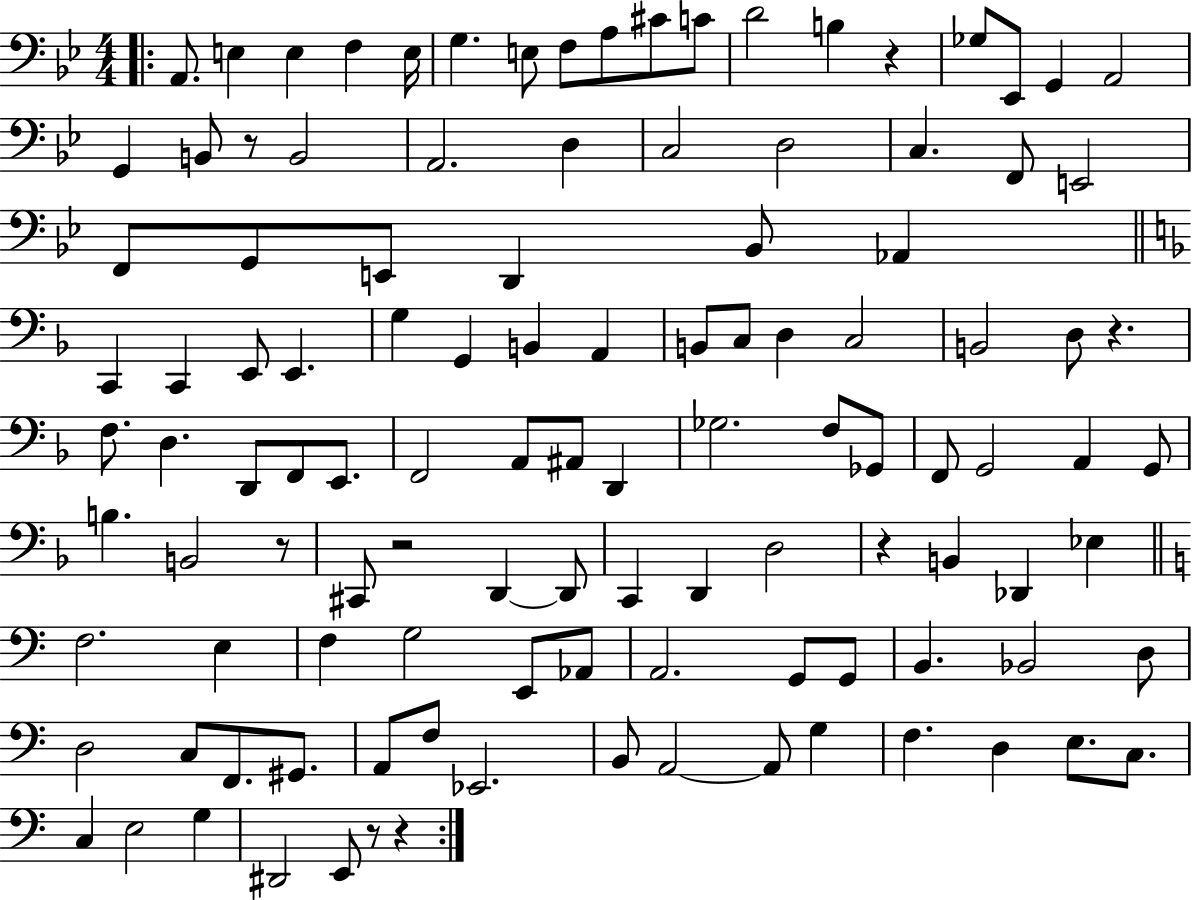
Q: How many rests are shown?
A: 8